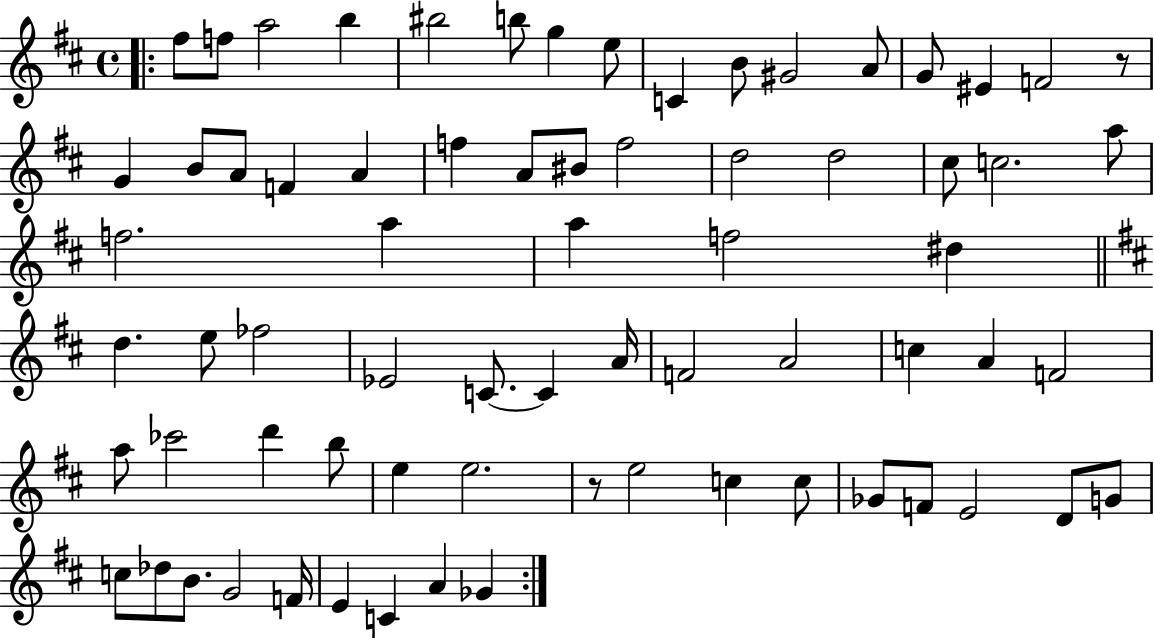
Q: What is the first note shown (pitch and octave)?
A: F#5